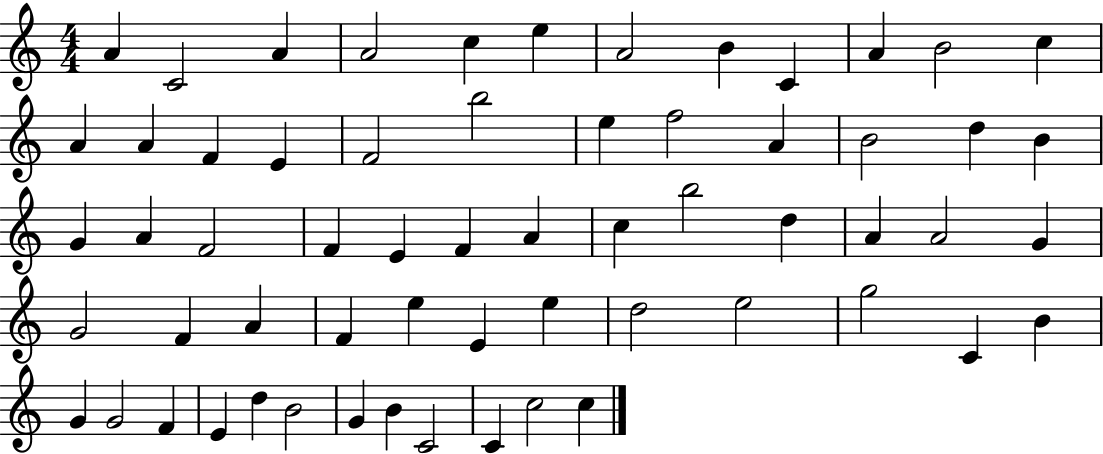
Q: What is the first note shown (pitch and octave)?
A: A4